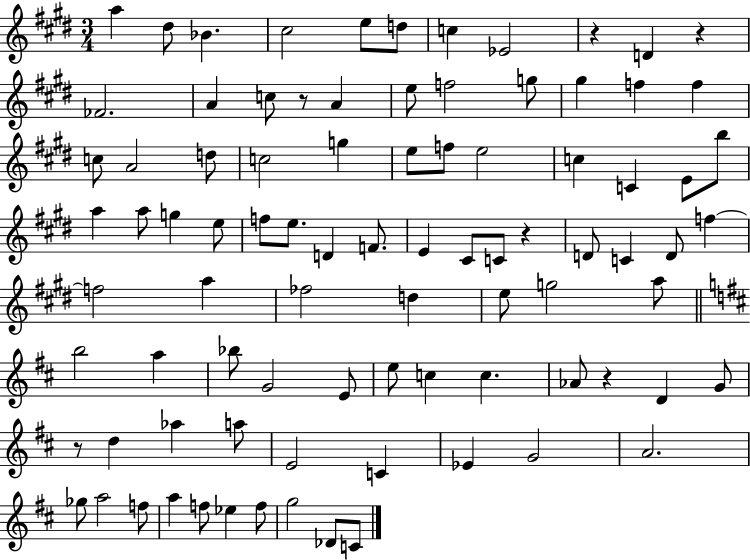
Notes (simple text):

A5/q D#5/e Bb4/q. C#5/h E5/e D5/e C5/q Eb4/h R/q D4/q R/q Fb4/h. A4/q C5/e R/e A4/q E5/e F5/h G5/e G#5/q F5/q F5/q C5/e A4/h D5/e C5/h G5/q E5/e F5/e E5/h C5/q C4/q E4/e B5/e A5/q A5/e G5/q E5/e F5/e E5/e. D4/q F4/e. E4/q C#4/e C4/e R/q D4/e C4/q D4/e F5/q F5/h A5/q Fb5/h D5/q E5/e G5/h A5/e B5/h A5/q Bb5/e G4/h E4/e E5/e C5/q C5/q. Ab4/e R/q D4/q G4/e R/e D5/q Ab5/q A5/e E4/h C4/q Eb4/q G4/h A4/h. Gb5/e A5/h F5/e A5/q F5/e Eb5/q F5/e G5/h Db4/e C4/e